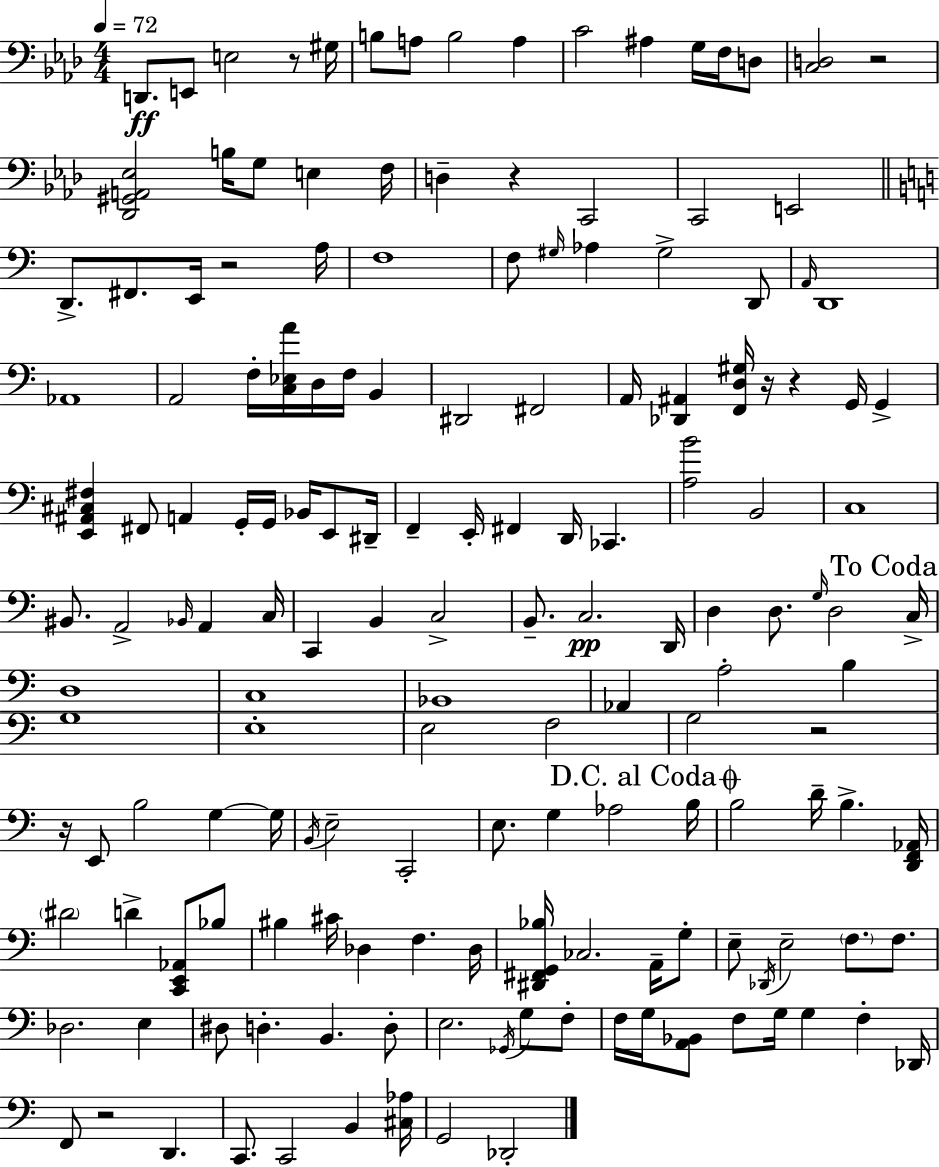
D2/e. E2/e E3/h R/e G#3/s B3/e A3/e B3/h A3/q C4/h A#3/q G3/s F3/s D3/e [C3,D3]/h R/h [Db2,G#2,A2,Eb3]/h B3/s G3/e E3/q F3/s D3/q R/q C2/h C2/h E2/h D2/e. F#2/e. E2/s R/h A3/s F3/w F3/e {G#3/s} Ab3/q G#3/h D2/e {A2/s} D2/w Ab2/w A2/h F3/s [C3,Eb3,A4]/s D3/s F3/s B2/q D#2/h F#2/h A2/s [Db2,A#2]/q [F2,D3,G#3]/s R/s R/q G2/s G2/q [E2,A#2,C#3,F#3]/q F#2/e A2/q G2/s G2/s Bb2/s E2/e D#2/s F2/q E2/s F#2/q D2/s Cb2/q. [A3,B4]/h B2/h C3/w B#2/e. A2/h {Bb2/s} A2/q C3/s C2/q B2/q C3/h B2/e. C3/h. D2/s D3/q D3/e. {G3/s} D3/h C3/s D3/w C3/w Bb2/w Ab2/q A3/h B3/q G3/w E3/w E3/h F3/h G3/h R/h R/s E2/e B3/h G3/q G3/s {B2/s} E3/h C2/h E3/e. G3/q Ab3/h B3/s B3/h D4/s B3/q. [D2,F2,Ab2]/s D#4/h D4/q [C2,E2,Ab2]/e Bb3/e B#3/q C#4/s Db3/q F3/q. Db3/s [D#2,F#2,G2,Bb3]/s Cb3/h. A2/s G3/e E3/e {Db2/s} E3/h F3/e. F3/e. Db3/h. E3/q D#3/e D3/q. B2/q. D3/e E3/h. {Gb2/s} G3/e F3/e F3/s G3/s [A2,Bb2]/e F3/e G3/s G3/q F3/q Db2/s F2/e R/h D2/q. C2/e. C2/h B2/q [C#3,Ab3]/s G2/h Db2/h